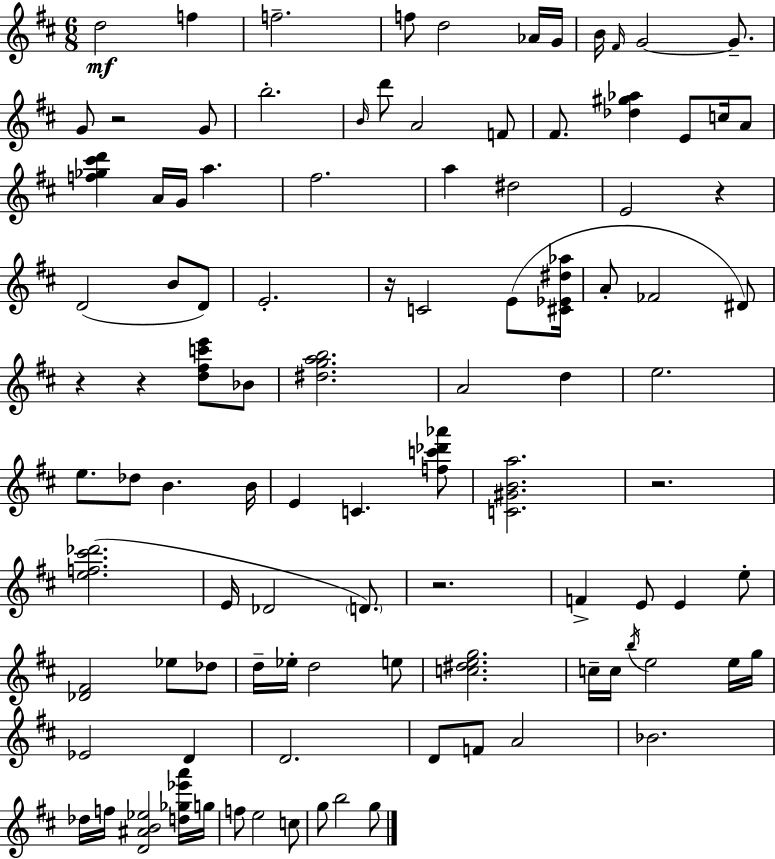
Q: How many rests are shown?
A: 7